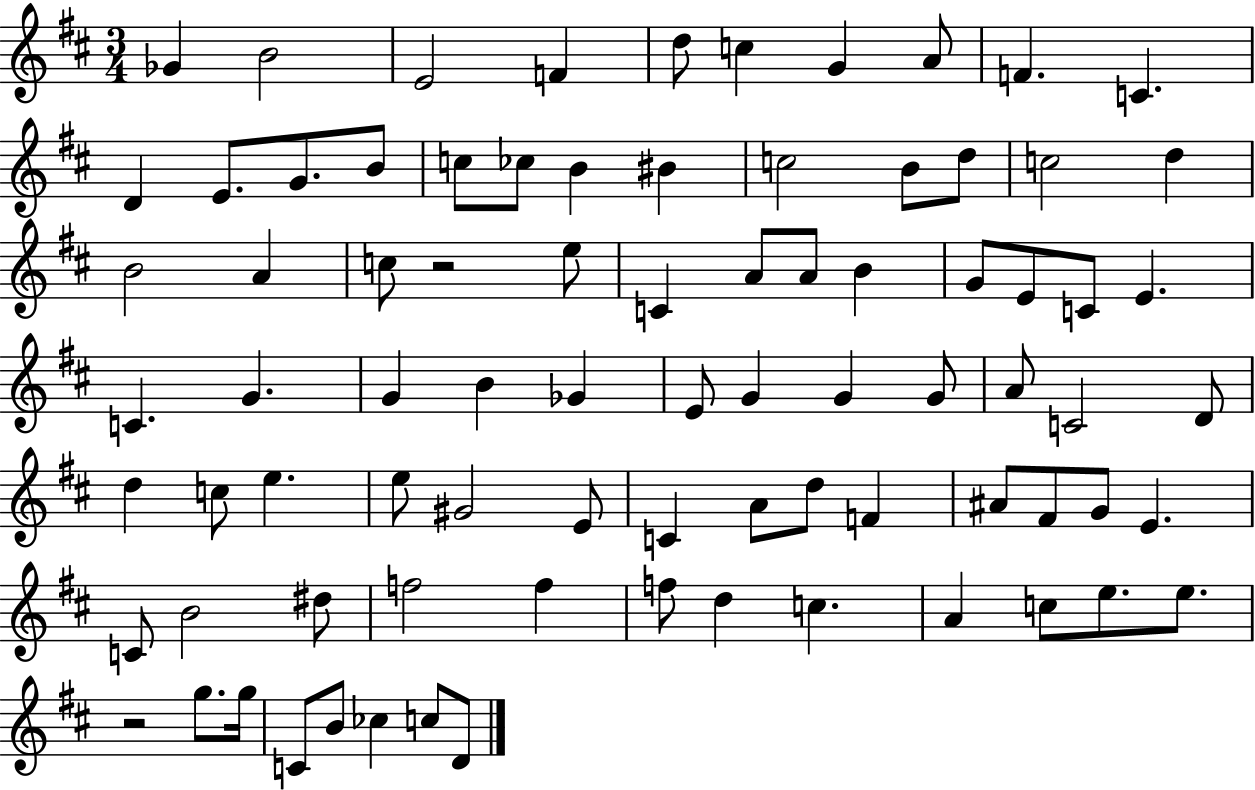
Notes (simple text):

Gb4/q B4/h E4/h F4/q D5/e C5/q G4/q A4/e F4/q. C4/q. D4/q E4/e. G4/e. B4/e C5/e Cb5/e B4/q B#4/q C5/h B4/e D5/e C5/h D5/q B4/h A4/q C5/e R/h E5/e C4/q A4/e A4/e B4/q G4/e E4/e C4/e E4/q. C4/q. G4/q. G4/q B4/q Gb4/q E4/e G4/q G4/q G4/e A4/e C4/h D4/e D5/q C5/e E5/q. E5/e G#4/h E4/e C4/q A4/e D5/e F4/q A#4/e F#4/e G4/e E4/q. C4/e B4/h D#5/e F5/h F5/q F5/e D5/q C5/q. A4/q C5/e E5/e. E5/e. R/h G5/e. G5/s C4/e B4/e Cb5/q C5/e D4/e